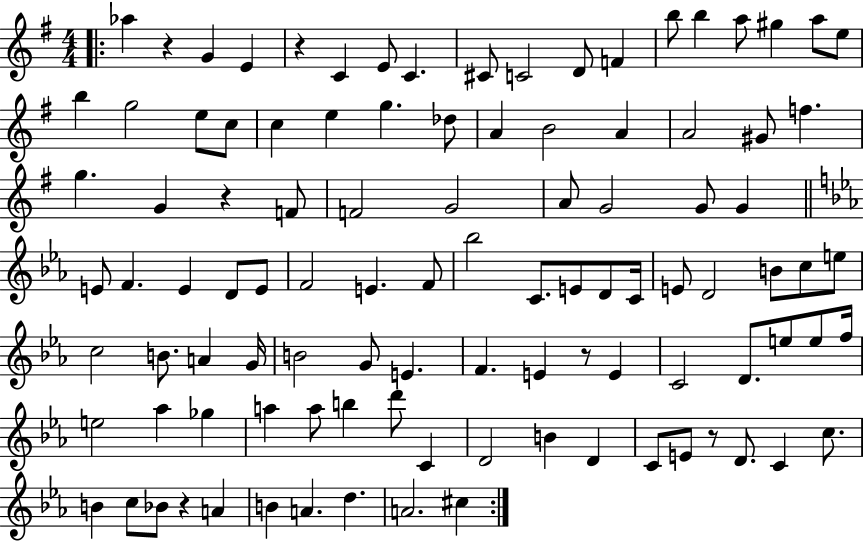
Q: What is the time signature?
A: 4/4